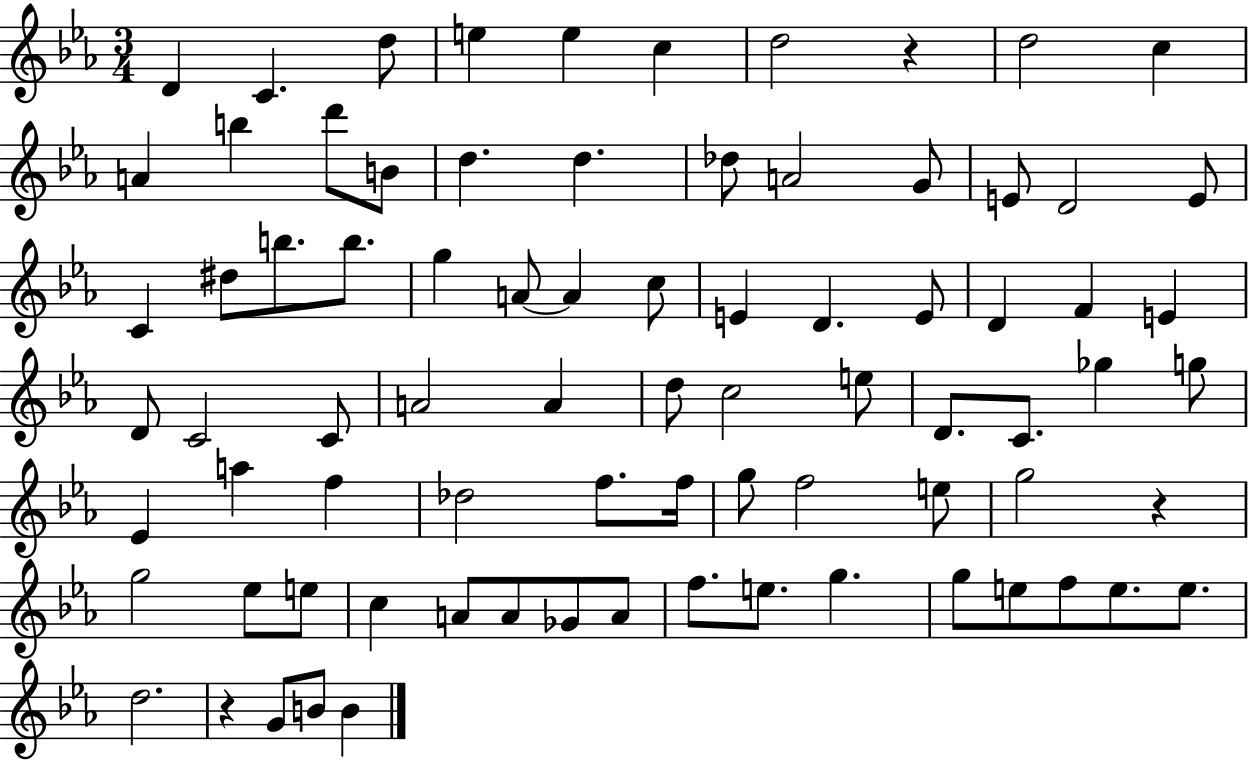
D4/q C4/q. D5/e E5/q E5/q C5/q D5/h R/q D5/h C5/q A4/q B5/q D6/e B4/e D5/q. D5/q. Db5/e A4/h G4/e E4/e D4/h E4/e C4/q D#5/e B5/e. B5/e. G5/q A4/e A4/q C5/e E4/q D4/q. E4/e D4/q F4/q E4/q D4/e C4/h C4/e A4/h A4/q D5/e C5/h E5/e D4/e. C4/e. Gb5/q G5/e Eb4/q A5/q F5/q Db5/h F5/e. F5/s G5/e F5/h E5/e G5/h R/q G5/h Eb5/e E5/e C5/q A4/e A4/e Gb4/e A4/e F5/e. E5/e. G5/q. G5/e E5/e F5/e E5/e. E5/e. D5/h. R/q G4/e B4/e B4/q